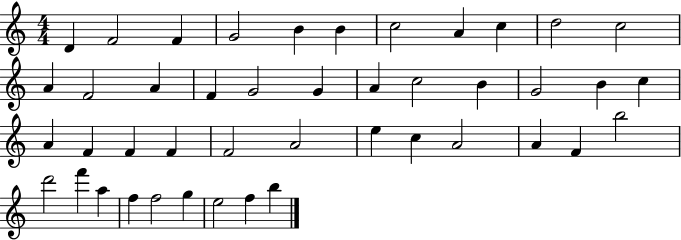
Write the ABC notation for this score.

X:1
T:
M:4/4
L:1/8
K:C
D2 F4 F2 | G4 B2 B2 | c4 A2 c2 | d4 c4 |
A2 F4 A2 | F2 G4 G2 | A2 c4 B2 | G4 B2 c2 |
A2 F2 F2 F2 | F4 A4 | e2 c2 A4 | A2 F2 b4 |
d'4 f'2 a2 | f2 f4 g2 | e4 f2 b2 |]